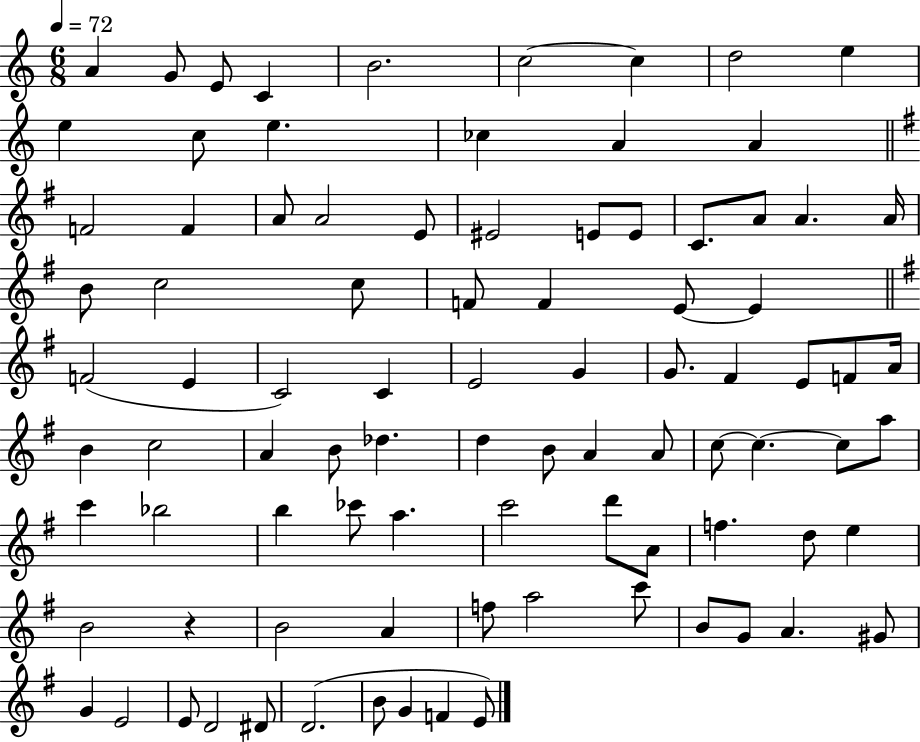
{
  \clef treble
  \numericTimeSignature
  \time 6/8
  \key c \major
  \tempo 4 = 72
  a'4 g'8 e'8 c'4 | b'2. | c''2~ c''4 | d''2 e''4 | \break e''4 c''8 e''4. | ces''4 a'4 a'4 | \bar "||" \break \key g \major f'2 f'4 | a'8 a'2 e'8 | eis'2 e'8 e'8 | c'8. a'8 a'4. a'16 | \break b'8 c''2 c''8 | f'8 f'4 e'8~ e'4 | \bar "||" \break \key e \minor f'2( e'4 | c'2) c'4 | e'2 g'4 | g'8. fis'4 e'8 f'8 a'16 | \break b'4 c''2 | a'4 b'8 des''4. | d''4 b'8 a'4 a'8 | c''8~ c''4.~ c''8 a''8 | \break c'''4 bes''2 | b''4 ces'''8 a''4. | c'''2 d'''8 a'8 | f''4. d''8 e''4 | \break b'2 r4 | b'2 a'4 | f''8 a''2 c'''8 | b'8 g'8 a'4. gis'8 | \break g'4 e'2 | e'8 d'2 dis'8 | d'2.( | b'8 g'4 f'4 e'8) | \break \bar "|."
}